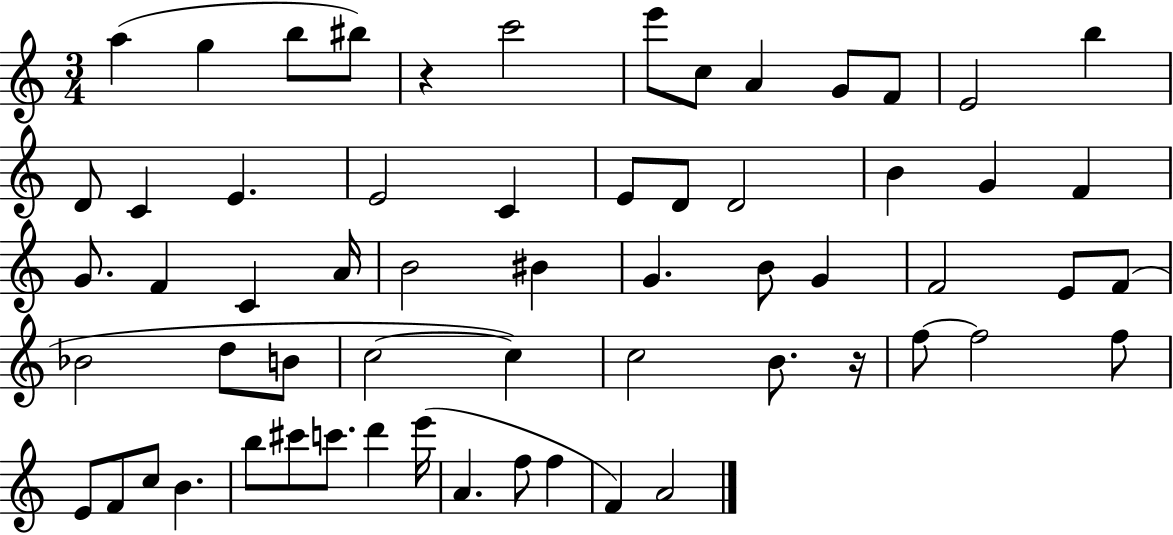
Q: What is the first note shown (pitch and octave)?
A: A5